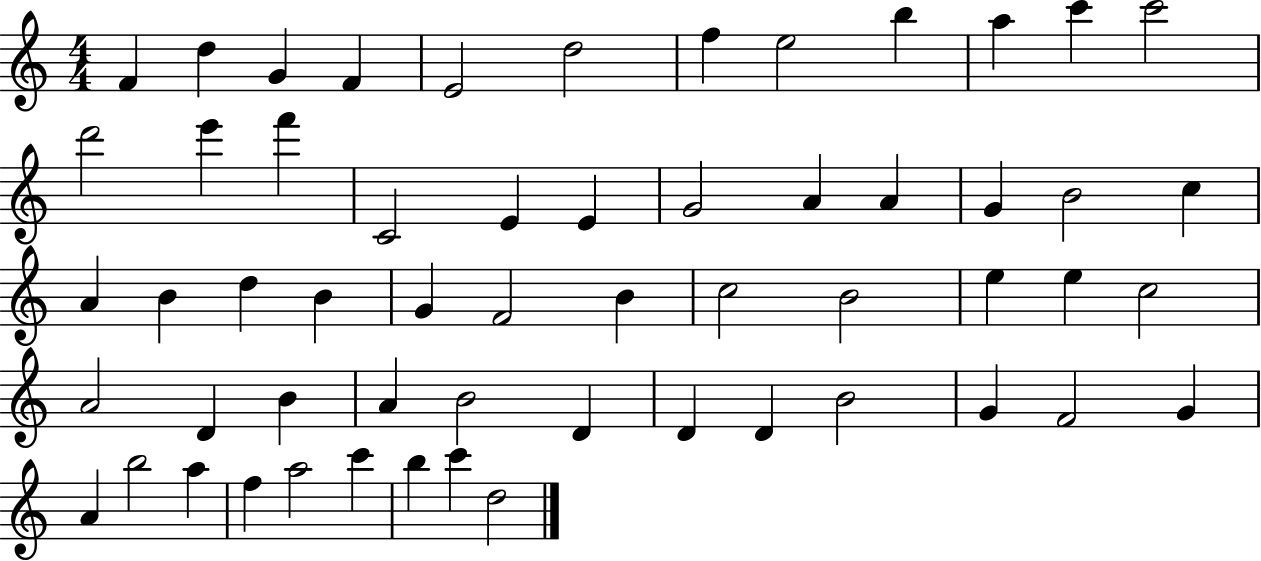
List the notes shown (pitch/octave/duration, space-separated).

F4/q D5/q G4/q F4/q E4/h D5/h F5/q E5/h B5/q A5/q C6/q C6/h D6/h E6/q F6/q C4/h E4/q E4/q G4/h A4/q A4/q G4/q B4/h C5/q A4/q B4/q D5/q B4/q G4/q F4/h B4/q C5/h B4/h E5/q E5/q C5/h A4/h D4/q B4/q A4/q B4/h D4/q D4/q D4/q B4/h G4/q F4/h G4/q A4/q B5/h A5/q F5/q A5/h C6/q B5/q C6/q D5/h